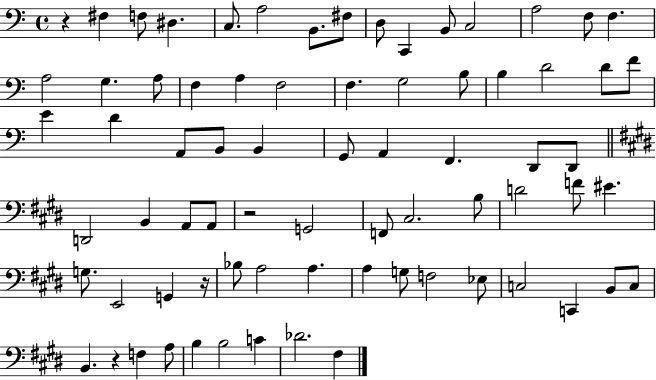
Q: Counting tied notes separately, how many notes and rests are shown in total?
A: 74